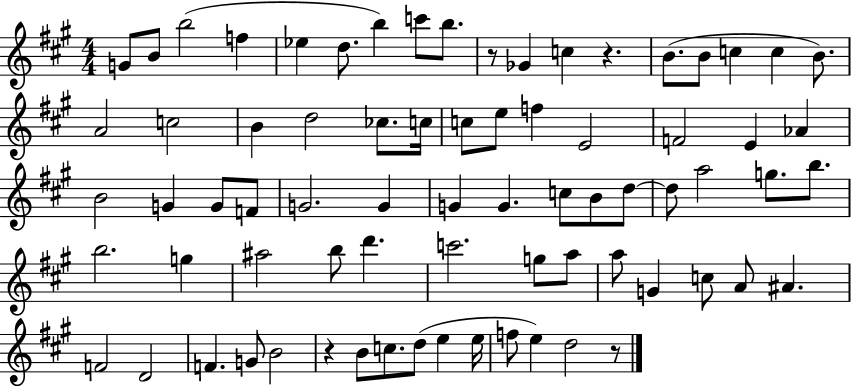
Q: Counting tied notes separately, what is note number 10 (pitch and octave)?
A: Gb4